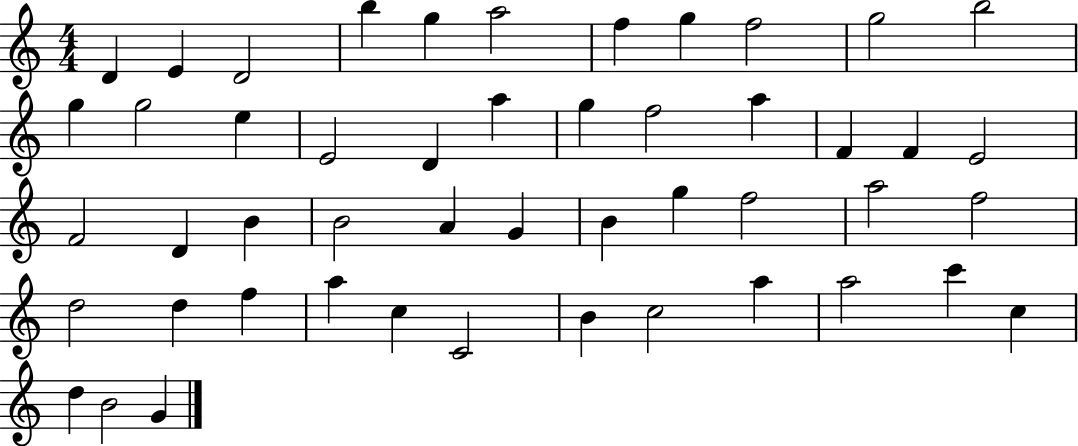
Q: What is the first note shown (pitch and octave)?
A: D4